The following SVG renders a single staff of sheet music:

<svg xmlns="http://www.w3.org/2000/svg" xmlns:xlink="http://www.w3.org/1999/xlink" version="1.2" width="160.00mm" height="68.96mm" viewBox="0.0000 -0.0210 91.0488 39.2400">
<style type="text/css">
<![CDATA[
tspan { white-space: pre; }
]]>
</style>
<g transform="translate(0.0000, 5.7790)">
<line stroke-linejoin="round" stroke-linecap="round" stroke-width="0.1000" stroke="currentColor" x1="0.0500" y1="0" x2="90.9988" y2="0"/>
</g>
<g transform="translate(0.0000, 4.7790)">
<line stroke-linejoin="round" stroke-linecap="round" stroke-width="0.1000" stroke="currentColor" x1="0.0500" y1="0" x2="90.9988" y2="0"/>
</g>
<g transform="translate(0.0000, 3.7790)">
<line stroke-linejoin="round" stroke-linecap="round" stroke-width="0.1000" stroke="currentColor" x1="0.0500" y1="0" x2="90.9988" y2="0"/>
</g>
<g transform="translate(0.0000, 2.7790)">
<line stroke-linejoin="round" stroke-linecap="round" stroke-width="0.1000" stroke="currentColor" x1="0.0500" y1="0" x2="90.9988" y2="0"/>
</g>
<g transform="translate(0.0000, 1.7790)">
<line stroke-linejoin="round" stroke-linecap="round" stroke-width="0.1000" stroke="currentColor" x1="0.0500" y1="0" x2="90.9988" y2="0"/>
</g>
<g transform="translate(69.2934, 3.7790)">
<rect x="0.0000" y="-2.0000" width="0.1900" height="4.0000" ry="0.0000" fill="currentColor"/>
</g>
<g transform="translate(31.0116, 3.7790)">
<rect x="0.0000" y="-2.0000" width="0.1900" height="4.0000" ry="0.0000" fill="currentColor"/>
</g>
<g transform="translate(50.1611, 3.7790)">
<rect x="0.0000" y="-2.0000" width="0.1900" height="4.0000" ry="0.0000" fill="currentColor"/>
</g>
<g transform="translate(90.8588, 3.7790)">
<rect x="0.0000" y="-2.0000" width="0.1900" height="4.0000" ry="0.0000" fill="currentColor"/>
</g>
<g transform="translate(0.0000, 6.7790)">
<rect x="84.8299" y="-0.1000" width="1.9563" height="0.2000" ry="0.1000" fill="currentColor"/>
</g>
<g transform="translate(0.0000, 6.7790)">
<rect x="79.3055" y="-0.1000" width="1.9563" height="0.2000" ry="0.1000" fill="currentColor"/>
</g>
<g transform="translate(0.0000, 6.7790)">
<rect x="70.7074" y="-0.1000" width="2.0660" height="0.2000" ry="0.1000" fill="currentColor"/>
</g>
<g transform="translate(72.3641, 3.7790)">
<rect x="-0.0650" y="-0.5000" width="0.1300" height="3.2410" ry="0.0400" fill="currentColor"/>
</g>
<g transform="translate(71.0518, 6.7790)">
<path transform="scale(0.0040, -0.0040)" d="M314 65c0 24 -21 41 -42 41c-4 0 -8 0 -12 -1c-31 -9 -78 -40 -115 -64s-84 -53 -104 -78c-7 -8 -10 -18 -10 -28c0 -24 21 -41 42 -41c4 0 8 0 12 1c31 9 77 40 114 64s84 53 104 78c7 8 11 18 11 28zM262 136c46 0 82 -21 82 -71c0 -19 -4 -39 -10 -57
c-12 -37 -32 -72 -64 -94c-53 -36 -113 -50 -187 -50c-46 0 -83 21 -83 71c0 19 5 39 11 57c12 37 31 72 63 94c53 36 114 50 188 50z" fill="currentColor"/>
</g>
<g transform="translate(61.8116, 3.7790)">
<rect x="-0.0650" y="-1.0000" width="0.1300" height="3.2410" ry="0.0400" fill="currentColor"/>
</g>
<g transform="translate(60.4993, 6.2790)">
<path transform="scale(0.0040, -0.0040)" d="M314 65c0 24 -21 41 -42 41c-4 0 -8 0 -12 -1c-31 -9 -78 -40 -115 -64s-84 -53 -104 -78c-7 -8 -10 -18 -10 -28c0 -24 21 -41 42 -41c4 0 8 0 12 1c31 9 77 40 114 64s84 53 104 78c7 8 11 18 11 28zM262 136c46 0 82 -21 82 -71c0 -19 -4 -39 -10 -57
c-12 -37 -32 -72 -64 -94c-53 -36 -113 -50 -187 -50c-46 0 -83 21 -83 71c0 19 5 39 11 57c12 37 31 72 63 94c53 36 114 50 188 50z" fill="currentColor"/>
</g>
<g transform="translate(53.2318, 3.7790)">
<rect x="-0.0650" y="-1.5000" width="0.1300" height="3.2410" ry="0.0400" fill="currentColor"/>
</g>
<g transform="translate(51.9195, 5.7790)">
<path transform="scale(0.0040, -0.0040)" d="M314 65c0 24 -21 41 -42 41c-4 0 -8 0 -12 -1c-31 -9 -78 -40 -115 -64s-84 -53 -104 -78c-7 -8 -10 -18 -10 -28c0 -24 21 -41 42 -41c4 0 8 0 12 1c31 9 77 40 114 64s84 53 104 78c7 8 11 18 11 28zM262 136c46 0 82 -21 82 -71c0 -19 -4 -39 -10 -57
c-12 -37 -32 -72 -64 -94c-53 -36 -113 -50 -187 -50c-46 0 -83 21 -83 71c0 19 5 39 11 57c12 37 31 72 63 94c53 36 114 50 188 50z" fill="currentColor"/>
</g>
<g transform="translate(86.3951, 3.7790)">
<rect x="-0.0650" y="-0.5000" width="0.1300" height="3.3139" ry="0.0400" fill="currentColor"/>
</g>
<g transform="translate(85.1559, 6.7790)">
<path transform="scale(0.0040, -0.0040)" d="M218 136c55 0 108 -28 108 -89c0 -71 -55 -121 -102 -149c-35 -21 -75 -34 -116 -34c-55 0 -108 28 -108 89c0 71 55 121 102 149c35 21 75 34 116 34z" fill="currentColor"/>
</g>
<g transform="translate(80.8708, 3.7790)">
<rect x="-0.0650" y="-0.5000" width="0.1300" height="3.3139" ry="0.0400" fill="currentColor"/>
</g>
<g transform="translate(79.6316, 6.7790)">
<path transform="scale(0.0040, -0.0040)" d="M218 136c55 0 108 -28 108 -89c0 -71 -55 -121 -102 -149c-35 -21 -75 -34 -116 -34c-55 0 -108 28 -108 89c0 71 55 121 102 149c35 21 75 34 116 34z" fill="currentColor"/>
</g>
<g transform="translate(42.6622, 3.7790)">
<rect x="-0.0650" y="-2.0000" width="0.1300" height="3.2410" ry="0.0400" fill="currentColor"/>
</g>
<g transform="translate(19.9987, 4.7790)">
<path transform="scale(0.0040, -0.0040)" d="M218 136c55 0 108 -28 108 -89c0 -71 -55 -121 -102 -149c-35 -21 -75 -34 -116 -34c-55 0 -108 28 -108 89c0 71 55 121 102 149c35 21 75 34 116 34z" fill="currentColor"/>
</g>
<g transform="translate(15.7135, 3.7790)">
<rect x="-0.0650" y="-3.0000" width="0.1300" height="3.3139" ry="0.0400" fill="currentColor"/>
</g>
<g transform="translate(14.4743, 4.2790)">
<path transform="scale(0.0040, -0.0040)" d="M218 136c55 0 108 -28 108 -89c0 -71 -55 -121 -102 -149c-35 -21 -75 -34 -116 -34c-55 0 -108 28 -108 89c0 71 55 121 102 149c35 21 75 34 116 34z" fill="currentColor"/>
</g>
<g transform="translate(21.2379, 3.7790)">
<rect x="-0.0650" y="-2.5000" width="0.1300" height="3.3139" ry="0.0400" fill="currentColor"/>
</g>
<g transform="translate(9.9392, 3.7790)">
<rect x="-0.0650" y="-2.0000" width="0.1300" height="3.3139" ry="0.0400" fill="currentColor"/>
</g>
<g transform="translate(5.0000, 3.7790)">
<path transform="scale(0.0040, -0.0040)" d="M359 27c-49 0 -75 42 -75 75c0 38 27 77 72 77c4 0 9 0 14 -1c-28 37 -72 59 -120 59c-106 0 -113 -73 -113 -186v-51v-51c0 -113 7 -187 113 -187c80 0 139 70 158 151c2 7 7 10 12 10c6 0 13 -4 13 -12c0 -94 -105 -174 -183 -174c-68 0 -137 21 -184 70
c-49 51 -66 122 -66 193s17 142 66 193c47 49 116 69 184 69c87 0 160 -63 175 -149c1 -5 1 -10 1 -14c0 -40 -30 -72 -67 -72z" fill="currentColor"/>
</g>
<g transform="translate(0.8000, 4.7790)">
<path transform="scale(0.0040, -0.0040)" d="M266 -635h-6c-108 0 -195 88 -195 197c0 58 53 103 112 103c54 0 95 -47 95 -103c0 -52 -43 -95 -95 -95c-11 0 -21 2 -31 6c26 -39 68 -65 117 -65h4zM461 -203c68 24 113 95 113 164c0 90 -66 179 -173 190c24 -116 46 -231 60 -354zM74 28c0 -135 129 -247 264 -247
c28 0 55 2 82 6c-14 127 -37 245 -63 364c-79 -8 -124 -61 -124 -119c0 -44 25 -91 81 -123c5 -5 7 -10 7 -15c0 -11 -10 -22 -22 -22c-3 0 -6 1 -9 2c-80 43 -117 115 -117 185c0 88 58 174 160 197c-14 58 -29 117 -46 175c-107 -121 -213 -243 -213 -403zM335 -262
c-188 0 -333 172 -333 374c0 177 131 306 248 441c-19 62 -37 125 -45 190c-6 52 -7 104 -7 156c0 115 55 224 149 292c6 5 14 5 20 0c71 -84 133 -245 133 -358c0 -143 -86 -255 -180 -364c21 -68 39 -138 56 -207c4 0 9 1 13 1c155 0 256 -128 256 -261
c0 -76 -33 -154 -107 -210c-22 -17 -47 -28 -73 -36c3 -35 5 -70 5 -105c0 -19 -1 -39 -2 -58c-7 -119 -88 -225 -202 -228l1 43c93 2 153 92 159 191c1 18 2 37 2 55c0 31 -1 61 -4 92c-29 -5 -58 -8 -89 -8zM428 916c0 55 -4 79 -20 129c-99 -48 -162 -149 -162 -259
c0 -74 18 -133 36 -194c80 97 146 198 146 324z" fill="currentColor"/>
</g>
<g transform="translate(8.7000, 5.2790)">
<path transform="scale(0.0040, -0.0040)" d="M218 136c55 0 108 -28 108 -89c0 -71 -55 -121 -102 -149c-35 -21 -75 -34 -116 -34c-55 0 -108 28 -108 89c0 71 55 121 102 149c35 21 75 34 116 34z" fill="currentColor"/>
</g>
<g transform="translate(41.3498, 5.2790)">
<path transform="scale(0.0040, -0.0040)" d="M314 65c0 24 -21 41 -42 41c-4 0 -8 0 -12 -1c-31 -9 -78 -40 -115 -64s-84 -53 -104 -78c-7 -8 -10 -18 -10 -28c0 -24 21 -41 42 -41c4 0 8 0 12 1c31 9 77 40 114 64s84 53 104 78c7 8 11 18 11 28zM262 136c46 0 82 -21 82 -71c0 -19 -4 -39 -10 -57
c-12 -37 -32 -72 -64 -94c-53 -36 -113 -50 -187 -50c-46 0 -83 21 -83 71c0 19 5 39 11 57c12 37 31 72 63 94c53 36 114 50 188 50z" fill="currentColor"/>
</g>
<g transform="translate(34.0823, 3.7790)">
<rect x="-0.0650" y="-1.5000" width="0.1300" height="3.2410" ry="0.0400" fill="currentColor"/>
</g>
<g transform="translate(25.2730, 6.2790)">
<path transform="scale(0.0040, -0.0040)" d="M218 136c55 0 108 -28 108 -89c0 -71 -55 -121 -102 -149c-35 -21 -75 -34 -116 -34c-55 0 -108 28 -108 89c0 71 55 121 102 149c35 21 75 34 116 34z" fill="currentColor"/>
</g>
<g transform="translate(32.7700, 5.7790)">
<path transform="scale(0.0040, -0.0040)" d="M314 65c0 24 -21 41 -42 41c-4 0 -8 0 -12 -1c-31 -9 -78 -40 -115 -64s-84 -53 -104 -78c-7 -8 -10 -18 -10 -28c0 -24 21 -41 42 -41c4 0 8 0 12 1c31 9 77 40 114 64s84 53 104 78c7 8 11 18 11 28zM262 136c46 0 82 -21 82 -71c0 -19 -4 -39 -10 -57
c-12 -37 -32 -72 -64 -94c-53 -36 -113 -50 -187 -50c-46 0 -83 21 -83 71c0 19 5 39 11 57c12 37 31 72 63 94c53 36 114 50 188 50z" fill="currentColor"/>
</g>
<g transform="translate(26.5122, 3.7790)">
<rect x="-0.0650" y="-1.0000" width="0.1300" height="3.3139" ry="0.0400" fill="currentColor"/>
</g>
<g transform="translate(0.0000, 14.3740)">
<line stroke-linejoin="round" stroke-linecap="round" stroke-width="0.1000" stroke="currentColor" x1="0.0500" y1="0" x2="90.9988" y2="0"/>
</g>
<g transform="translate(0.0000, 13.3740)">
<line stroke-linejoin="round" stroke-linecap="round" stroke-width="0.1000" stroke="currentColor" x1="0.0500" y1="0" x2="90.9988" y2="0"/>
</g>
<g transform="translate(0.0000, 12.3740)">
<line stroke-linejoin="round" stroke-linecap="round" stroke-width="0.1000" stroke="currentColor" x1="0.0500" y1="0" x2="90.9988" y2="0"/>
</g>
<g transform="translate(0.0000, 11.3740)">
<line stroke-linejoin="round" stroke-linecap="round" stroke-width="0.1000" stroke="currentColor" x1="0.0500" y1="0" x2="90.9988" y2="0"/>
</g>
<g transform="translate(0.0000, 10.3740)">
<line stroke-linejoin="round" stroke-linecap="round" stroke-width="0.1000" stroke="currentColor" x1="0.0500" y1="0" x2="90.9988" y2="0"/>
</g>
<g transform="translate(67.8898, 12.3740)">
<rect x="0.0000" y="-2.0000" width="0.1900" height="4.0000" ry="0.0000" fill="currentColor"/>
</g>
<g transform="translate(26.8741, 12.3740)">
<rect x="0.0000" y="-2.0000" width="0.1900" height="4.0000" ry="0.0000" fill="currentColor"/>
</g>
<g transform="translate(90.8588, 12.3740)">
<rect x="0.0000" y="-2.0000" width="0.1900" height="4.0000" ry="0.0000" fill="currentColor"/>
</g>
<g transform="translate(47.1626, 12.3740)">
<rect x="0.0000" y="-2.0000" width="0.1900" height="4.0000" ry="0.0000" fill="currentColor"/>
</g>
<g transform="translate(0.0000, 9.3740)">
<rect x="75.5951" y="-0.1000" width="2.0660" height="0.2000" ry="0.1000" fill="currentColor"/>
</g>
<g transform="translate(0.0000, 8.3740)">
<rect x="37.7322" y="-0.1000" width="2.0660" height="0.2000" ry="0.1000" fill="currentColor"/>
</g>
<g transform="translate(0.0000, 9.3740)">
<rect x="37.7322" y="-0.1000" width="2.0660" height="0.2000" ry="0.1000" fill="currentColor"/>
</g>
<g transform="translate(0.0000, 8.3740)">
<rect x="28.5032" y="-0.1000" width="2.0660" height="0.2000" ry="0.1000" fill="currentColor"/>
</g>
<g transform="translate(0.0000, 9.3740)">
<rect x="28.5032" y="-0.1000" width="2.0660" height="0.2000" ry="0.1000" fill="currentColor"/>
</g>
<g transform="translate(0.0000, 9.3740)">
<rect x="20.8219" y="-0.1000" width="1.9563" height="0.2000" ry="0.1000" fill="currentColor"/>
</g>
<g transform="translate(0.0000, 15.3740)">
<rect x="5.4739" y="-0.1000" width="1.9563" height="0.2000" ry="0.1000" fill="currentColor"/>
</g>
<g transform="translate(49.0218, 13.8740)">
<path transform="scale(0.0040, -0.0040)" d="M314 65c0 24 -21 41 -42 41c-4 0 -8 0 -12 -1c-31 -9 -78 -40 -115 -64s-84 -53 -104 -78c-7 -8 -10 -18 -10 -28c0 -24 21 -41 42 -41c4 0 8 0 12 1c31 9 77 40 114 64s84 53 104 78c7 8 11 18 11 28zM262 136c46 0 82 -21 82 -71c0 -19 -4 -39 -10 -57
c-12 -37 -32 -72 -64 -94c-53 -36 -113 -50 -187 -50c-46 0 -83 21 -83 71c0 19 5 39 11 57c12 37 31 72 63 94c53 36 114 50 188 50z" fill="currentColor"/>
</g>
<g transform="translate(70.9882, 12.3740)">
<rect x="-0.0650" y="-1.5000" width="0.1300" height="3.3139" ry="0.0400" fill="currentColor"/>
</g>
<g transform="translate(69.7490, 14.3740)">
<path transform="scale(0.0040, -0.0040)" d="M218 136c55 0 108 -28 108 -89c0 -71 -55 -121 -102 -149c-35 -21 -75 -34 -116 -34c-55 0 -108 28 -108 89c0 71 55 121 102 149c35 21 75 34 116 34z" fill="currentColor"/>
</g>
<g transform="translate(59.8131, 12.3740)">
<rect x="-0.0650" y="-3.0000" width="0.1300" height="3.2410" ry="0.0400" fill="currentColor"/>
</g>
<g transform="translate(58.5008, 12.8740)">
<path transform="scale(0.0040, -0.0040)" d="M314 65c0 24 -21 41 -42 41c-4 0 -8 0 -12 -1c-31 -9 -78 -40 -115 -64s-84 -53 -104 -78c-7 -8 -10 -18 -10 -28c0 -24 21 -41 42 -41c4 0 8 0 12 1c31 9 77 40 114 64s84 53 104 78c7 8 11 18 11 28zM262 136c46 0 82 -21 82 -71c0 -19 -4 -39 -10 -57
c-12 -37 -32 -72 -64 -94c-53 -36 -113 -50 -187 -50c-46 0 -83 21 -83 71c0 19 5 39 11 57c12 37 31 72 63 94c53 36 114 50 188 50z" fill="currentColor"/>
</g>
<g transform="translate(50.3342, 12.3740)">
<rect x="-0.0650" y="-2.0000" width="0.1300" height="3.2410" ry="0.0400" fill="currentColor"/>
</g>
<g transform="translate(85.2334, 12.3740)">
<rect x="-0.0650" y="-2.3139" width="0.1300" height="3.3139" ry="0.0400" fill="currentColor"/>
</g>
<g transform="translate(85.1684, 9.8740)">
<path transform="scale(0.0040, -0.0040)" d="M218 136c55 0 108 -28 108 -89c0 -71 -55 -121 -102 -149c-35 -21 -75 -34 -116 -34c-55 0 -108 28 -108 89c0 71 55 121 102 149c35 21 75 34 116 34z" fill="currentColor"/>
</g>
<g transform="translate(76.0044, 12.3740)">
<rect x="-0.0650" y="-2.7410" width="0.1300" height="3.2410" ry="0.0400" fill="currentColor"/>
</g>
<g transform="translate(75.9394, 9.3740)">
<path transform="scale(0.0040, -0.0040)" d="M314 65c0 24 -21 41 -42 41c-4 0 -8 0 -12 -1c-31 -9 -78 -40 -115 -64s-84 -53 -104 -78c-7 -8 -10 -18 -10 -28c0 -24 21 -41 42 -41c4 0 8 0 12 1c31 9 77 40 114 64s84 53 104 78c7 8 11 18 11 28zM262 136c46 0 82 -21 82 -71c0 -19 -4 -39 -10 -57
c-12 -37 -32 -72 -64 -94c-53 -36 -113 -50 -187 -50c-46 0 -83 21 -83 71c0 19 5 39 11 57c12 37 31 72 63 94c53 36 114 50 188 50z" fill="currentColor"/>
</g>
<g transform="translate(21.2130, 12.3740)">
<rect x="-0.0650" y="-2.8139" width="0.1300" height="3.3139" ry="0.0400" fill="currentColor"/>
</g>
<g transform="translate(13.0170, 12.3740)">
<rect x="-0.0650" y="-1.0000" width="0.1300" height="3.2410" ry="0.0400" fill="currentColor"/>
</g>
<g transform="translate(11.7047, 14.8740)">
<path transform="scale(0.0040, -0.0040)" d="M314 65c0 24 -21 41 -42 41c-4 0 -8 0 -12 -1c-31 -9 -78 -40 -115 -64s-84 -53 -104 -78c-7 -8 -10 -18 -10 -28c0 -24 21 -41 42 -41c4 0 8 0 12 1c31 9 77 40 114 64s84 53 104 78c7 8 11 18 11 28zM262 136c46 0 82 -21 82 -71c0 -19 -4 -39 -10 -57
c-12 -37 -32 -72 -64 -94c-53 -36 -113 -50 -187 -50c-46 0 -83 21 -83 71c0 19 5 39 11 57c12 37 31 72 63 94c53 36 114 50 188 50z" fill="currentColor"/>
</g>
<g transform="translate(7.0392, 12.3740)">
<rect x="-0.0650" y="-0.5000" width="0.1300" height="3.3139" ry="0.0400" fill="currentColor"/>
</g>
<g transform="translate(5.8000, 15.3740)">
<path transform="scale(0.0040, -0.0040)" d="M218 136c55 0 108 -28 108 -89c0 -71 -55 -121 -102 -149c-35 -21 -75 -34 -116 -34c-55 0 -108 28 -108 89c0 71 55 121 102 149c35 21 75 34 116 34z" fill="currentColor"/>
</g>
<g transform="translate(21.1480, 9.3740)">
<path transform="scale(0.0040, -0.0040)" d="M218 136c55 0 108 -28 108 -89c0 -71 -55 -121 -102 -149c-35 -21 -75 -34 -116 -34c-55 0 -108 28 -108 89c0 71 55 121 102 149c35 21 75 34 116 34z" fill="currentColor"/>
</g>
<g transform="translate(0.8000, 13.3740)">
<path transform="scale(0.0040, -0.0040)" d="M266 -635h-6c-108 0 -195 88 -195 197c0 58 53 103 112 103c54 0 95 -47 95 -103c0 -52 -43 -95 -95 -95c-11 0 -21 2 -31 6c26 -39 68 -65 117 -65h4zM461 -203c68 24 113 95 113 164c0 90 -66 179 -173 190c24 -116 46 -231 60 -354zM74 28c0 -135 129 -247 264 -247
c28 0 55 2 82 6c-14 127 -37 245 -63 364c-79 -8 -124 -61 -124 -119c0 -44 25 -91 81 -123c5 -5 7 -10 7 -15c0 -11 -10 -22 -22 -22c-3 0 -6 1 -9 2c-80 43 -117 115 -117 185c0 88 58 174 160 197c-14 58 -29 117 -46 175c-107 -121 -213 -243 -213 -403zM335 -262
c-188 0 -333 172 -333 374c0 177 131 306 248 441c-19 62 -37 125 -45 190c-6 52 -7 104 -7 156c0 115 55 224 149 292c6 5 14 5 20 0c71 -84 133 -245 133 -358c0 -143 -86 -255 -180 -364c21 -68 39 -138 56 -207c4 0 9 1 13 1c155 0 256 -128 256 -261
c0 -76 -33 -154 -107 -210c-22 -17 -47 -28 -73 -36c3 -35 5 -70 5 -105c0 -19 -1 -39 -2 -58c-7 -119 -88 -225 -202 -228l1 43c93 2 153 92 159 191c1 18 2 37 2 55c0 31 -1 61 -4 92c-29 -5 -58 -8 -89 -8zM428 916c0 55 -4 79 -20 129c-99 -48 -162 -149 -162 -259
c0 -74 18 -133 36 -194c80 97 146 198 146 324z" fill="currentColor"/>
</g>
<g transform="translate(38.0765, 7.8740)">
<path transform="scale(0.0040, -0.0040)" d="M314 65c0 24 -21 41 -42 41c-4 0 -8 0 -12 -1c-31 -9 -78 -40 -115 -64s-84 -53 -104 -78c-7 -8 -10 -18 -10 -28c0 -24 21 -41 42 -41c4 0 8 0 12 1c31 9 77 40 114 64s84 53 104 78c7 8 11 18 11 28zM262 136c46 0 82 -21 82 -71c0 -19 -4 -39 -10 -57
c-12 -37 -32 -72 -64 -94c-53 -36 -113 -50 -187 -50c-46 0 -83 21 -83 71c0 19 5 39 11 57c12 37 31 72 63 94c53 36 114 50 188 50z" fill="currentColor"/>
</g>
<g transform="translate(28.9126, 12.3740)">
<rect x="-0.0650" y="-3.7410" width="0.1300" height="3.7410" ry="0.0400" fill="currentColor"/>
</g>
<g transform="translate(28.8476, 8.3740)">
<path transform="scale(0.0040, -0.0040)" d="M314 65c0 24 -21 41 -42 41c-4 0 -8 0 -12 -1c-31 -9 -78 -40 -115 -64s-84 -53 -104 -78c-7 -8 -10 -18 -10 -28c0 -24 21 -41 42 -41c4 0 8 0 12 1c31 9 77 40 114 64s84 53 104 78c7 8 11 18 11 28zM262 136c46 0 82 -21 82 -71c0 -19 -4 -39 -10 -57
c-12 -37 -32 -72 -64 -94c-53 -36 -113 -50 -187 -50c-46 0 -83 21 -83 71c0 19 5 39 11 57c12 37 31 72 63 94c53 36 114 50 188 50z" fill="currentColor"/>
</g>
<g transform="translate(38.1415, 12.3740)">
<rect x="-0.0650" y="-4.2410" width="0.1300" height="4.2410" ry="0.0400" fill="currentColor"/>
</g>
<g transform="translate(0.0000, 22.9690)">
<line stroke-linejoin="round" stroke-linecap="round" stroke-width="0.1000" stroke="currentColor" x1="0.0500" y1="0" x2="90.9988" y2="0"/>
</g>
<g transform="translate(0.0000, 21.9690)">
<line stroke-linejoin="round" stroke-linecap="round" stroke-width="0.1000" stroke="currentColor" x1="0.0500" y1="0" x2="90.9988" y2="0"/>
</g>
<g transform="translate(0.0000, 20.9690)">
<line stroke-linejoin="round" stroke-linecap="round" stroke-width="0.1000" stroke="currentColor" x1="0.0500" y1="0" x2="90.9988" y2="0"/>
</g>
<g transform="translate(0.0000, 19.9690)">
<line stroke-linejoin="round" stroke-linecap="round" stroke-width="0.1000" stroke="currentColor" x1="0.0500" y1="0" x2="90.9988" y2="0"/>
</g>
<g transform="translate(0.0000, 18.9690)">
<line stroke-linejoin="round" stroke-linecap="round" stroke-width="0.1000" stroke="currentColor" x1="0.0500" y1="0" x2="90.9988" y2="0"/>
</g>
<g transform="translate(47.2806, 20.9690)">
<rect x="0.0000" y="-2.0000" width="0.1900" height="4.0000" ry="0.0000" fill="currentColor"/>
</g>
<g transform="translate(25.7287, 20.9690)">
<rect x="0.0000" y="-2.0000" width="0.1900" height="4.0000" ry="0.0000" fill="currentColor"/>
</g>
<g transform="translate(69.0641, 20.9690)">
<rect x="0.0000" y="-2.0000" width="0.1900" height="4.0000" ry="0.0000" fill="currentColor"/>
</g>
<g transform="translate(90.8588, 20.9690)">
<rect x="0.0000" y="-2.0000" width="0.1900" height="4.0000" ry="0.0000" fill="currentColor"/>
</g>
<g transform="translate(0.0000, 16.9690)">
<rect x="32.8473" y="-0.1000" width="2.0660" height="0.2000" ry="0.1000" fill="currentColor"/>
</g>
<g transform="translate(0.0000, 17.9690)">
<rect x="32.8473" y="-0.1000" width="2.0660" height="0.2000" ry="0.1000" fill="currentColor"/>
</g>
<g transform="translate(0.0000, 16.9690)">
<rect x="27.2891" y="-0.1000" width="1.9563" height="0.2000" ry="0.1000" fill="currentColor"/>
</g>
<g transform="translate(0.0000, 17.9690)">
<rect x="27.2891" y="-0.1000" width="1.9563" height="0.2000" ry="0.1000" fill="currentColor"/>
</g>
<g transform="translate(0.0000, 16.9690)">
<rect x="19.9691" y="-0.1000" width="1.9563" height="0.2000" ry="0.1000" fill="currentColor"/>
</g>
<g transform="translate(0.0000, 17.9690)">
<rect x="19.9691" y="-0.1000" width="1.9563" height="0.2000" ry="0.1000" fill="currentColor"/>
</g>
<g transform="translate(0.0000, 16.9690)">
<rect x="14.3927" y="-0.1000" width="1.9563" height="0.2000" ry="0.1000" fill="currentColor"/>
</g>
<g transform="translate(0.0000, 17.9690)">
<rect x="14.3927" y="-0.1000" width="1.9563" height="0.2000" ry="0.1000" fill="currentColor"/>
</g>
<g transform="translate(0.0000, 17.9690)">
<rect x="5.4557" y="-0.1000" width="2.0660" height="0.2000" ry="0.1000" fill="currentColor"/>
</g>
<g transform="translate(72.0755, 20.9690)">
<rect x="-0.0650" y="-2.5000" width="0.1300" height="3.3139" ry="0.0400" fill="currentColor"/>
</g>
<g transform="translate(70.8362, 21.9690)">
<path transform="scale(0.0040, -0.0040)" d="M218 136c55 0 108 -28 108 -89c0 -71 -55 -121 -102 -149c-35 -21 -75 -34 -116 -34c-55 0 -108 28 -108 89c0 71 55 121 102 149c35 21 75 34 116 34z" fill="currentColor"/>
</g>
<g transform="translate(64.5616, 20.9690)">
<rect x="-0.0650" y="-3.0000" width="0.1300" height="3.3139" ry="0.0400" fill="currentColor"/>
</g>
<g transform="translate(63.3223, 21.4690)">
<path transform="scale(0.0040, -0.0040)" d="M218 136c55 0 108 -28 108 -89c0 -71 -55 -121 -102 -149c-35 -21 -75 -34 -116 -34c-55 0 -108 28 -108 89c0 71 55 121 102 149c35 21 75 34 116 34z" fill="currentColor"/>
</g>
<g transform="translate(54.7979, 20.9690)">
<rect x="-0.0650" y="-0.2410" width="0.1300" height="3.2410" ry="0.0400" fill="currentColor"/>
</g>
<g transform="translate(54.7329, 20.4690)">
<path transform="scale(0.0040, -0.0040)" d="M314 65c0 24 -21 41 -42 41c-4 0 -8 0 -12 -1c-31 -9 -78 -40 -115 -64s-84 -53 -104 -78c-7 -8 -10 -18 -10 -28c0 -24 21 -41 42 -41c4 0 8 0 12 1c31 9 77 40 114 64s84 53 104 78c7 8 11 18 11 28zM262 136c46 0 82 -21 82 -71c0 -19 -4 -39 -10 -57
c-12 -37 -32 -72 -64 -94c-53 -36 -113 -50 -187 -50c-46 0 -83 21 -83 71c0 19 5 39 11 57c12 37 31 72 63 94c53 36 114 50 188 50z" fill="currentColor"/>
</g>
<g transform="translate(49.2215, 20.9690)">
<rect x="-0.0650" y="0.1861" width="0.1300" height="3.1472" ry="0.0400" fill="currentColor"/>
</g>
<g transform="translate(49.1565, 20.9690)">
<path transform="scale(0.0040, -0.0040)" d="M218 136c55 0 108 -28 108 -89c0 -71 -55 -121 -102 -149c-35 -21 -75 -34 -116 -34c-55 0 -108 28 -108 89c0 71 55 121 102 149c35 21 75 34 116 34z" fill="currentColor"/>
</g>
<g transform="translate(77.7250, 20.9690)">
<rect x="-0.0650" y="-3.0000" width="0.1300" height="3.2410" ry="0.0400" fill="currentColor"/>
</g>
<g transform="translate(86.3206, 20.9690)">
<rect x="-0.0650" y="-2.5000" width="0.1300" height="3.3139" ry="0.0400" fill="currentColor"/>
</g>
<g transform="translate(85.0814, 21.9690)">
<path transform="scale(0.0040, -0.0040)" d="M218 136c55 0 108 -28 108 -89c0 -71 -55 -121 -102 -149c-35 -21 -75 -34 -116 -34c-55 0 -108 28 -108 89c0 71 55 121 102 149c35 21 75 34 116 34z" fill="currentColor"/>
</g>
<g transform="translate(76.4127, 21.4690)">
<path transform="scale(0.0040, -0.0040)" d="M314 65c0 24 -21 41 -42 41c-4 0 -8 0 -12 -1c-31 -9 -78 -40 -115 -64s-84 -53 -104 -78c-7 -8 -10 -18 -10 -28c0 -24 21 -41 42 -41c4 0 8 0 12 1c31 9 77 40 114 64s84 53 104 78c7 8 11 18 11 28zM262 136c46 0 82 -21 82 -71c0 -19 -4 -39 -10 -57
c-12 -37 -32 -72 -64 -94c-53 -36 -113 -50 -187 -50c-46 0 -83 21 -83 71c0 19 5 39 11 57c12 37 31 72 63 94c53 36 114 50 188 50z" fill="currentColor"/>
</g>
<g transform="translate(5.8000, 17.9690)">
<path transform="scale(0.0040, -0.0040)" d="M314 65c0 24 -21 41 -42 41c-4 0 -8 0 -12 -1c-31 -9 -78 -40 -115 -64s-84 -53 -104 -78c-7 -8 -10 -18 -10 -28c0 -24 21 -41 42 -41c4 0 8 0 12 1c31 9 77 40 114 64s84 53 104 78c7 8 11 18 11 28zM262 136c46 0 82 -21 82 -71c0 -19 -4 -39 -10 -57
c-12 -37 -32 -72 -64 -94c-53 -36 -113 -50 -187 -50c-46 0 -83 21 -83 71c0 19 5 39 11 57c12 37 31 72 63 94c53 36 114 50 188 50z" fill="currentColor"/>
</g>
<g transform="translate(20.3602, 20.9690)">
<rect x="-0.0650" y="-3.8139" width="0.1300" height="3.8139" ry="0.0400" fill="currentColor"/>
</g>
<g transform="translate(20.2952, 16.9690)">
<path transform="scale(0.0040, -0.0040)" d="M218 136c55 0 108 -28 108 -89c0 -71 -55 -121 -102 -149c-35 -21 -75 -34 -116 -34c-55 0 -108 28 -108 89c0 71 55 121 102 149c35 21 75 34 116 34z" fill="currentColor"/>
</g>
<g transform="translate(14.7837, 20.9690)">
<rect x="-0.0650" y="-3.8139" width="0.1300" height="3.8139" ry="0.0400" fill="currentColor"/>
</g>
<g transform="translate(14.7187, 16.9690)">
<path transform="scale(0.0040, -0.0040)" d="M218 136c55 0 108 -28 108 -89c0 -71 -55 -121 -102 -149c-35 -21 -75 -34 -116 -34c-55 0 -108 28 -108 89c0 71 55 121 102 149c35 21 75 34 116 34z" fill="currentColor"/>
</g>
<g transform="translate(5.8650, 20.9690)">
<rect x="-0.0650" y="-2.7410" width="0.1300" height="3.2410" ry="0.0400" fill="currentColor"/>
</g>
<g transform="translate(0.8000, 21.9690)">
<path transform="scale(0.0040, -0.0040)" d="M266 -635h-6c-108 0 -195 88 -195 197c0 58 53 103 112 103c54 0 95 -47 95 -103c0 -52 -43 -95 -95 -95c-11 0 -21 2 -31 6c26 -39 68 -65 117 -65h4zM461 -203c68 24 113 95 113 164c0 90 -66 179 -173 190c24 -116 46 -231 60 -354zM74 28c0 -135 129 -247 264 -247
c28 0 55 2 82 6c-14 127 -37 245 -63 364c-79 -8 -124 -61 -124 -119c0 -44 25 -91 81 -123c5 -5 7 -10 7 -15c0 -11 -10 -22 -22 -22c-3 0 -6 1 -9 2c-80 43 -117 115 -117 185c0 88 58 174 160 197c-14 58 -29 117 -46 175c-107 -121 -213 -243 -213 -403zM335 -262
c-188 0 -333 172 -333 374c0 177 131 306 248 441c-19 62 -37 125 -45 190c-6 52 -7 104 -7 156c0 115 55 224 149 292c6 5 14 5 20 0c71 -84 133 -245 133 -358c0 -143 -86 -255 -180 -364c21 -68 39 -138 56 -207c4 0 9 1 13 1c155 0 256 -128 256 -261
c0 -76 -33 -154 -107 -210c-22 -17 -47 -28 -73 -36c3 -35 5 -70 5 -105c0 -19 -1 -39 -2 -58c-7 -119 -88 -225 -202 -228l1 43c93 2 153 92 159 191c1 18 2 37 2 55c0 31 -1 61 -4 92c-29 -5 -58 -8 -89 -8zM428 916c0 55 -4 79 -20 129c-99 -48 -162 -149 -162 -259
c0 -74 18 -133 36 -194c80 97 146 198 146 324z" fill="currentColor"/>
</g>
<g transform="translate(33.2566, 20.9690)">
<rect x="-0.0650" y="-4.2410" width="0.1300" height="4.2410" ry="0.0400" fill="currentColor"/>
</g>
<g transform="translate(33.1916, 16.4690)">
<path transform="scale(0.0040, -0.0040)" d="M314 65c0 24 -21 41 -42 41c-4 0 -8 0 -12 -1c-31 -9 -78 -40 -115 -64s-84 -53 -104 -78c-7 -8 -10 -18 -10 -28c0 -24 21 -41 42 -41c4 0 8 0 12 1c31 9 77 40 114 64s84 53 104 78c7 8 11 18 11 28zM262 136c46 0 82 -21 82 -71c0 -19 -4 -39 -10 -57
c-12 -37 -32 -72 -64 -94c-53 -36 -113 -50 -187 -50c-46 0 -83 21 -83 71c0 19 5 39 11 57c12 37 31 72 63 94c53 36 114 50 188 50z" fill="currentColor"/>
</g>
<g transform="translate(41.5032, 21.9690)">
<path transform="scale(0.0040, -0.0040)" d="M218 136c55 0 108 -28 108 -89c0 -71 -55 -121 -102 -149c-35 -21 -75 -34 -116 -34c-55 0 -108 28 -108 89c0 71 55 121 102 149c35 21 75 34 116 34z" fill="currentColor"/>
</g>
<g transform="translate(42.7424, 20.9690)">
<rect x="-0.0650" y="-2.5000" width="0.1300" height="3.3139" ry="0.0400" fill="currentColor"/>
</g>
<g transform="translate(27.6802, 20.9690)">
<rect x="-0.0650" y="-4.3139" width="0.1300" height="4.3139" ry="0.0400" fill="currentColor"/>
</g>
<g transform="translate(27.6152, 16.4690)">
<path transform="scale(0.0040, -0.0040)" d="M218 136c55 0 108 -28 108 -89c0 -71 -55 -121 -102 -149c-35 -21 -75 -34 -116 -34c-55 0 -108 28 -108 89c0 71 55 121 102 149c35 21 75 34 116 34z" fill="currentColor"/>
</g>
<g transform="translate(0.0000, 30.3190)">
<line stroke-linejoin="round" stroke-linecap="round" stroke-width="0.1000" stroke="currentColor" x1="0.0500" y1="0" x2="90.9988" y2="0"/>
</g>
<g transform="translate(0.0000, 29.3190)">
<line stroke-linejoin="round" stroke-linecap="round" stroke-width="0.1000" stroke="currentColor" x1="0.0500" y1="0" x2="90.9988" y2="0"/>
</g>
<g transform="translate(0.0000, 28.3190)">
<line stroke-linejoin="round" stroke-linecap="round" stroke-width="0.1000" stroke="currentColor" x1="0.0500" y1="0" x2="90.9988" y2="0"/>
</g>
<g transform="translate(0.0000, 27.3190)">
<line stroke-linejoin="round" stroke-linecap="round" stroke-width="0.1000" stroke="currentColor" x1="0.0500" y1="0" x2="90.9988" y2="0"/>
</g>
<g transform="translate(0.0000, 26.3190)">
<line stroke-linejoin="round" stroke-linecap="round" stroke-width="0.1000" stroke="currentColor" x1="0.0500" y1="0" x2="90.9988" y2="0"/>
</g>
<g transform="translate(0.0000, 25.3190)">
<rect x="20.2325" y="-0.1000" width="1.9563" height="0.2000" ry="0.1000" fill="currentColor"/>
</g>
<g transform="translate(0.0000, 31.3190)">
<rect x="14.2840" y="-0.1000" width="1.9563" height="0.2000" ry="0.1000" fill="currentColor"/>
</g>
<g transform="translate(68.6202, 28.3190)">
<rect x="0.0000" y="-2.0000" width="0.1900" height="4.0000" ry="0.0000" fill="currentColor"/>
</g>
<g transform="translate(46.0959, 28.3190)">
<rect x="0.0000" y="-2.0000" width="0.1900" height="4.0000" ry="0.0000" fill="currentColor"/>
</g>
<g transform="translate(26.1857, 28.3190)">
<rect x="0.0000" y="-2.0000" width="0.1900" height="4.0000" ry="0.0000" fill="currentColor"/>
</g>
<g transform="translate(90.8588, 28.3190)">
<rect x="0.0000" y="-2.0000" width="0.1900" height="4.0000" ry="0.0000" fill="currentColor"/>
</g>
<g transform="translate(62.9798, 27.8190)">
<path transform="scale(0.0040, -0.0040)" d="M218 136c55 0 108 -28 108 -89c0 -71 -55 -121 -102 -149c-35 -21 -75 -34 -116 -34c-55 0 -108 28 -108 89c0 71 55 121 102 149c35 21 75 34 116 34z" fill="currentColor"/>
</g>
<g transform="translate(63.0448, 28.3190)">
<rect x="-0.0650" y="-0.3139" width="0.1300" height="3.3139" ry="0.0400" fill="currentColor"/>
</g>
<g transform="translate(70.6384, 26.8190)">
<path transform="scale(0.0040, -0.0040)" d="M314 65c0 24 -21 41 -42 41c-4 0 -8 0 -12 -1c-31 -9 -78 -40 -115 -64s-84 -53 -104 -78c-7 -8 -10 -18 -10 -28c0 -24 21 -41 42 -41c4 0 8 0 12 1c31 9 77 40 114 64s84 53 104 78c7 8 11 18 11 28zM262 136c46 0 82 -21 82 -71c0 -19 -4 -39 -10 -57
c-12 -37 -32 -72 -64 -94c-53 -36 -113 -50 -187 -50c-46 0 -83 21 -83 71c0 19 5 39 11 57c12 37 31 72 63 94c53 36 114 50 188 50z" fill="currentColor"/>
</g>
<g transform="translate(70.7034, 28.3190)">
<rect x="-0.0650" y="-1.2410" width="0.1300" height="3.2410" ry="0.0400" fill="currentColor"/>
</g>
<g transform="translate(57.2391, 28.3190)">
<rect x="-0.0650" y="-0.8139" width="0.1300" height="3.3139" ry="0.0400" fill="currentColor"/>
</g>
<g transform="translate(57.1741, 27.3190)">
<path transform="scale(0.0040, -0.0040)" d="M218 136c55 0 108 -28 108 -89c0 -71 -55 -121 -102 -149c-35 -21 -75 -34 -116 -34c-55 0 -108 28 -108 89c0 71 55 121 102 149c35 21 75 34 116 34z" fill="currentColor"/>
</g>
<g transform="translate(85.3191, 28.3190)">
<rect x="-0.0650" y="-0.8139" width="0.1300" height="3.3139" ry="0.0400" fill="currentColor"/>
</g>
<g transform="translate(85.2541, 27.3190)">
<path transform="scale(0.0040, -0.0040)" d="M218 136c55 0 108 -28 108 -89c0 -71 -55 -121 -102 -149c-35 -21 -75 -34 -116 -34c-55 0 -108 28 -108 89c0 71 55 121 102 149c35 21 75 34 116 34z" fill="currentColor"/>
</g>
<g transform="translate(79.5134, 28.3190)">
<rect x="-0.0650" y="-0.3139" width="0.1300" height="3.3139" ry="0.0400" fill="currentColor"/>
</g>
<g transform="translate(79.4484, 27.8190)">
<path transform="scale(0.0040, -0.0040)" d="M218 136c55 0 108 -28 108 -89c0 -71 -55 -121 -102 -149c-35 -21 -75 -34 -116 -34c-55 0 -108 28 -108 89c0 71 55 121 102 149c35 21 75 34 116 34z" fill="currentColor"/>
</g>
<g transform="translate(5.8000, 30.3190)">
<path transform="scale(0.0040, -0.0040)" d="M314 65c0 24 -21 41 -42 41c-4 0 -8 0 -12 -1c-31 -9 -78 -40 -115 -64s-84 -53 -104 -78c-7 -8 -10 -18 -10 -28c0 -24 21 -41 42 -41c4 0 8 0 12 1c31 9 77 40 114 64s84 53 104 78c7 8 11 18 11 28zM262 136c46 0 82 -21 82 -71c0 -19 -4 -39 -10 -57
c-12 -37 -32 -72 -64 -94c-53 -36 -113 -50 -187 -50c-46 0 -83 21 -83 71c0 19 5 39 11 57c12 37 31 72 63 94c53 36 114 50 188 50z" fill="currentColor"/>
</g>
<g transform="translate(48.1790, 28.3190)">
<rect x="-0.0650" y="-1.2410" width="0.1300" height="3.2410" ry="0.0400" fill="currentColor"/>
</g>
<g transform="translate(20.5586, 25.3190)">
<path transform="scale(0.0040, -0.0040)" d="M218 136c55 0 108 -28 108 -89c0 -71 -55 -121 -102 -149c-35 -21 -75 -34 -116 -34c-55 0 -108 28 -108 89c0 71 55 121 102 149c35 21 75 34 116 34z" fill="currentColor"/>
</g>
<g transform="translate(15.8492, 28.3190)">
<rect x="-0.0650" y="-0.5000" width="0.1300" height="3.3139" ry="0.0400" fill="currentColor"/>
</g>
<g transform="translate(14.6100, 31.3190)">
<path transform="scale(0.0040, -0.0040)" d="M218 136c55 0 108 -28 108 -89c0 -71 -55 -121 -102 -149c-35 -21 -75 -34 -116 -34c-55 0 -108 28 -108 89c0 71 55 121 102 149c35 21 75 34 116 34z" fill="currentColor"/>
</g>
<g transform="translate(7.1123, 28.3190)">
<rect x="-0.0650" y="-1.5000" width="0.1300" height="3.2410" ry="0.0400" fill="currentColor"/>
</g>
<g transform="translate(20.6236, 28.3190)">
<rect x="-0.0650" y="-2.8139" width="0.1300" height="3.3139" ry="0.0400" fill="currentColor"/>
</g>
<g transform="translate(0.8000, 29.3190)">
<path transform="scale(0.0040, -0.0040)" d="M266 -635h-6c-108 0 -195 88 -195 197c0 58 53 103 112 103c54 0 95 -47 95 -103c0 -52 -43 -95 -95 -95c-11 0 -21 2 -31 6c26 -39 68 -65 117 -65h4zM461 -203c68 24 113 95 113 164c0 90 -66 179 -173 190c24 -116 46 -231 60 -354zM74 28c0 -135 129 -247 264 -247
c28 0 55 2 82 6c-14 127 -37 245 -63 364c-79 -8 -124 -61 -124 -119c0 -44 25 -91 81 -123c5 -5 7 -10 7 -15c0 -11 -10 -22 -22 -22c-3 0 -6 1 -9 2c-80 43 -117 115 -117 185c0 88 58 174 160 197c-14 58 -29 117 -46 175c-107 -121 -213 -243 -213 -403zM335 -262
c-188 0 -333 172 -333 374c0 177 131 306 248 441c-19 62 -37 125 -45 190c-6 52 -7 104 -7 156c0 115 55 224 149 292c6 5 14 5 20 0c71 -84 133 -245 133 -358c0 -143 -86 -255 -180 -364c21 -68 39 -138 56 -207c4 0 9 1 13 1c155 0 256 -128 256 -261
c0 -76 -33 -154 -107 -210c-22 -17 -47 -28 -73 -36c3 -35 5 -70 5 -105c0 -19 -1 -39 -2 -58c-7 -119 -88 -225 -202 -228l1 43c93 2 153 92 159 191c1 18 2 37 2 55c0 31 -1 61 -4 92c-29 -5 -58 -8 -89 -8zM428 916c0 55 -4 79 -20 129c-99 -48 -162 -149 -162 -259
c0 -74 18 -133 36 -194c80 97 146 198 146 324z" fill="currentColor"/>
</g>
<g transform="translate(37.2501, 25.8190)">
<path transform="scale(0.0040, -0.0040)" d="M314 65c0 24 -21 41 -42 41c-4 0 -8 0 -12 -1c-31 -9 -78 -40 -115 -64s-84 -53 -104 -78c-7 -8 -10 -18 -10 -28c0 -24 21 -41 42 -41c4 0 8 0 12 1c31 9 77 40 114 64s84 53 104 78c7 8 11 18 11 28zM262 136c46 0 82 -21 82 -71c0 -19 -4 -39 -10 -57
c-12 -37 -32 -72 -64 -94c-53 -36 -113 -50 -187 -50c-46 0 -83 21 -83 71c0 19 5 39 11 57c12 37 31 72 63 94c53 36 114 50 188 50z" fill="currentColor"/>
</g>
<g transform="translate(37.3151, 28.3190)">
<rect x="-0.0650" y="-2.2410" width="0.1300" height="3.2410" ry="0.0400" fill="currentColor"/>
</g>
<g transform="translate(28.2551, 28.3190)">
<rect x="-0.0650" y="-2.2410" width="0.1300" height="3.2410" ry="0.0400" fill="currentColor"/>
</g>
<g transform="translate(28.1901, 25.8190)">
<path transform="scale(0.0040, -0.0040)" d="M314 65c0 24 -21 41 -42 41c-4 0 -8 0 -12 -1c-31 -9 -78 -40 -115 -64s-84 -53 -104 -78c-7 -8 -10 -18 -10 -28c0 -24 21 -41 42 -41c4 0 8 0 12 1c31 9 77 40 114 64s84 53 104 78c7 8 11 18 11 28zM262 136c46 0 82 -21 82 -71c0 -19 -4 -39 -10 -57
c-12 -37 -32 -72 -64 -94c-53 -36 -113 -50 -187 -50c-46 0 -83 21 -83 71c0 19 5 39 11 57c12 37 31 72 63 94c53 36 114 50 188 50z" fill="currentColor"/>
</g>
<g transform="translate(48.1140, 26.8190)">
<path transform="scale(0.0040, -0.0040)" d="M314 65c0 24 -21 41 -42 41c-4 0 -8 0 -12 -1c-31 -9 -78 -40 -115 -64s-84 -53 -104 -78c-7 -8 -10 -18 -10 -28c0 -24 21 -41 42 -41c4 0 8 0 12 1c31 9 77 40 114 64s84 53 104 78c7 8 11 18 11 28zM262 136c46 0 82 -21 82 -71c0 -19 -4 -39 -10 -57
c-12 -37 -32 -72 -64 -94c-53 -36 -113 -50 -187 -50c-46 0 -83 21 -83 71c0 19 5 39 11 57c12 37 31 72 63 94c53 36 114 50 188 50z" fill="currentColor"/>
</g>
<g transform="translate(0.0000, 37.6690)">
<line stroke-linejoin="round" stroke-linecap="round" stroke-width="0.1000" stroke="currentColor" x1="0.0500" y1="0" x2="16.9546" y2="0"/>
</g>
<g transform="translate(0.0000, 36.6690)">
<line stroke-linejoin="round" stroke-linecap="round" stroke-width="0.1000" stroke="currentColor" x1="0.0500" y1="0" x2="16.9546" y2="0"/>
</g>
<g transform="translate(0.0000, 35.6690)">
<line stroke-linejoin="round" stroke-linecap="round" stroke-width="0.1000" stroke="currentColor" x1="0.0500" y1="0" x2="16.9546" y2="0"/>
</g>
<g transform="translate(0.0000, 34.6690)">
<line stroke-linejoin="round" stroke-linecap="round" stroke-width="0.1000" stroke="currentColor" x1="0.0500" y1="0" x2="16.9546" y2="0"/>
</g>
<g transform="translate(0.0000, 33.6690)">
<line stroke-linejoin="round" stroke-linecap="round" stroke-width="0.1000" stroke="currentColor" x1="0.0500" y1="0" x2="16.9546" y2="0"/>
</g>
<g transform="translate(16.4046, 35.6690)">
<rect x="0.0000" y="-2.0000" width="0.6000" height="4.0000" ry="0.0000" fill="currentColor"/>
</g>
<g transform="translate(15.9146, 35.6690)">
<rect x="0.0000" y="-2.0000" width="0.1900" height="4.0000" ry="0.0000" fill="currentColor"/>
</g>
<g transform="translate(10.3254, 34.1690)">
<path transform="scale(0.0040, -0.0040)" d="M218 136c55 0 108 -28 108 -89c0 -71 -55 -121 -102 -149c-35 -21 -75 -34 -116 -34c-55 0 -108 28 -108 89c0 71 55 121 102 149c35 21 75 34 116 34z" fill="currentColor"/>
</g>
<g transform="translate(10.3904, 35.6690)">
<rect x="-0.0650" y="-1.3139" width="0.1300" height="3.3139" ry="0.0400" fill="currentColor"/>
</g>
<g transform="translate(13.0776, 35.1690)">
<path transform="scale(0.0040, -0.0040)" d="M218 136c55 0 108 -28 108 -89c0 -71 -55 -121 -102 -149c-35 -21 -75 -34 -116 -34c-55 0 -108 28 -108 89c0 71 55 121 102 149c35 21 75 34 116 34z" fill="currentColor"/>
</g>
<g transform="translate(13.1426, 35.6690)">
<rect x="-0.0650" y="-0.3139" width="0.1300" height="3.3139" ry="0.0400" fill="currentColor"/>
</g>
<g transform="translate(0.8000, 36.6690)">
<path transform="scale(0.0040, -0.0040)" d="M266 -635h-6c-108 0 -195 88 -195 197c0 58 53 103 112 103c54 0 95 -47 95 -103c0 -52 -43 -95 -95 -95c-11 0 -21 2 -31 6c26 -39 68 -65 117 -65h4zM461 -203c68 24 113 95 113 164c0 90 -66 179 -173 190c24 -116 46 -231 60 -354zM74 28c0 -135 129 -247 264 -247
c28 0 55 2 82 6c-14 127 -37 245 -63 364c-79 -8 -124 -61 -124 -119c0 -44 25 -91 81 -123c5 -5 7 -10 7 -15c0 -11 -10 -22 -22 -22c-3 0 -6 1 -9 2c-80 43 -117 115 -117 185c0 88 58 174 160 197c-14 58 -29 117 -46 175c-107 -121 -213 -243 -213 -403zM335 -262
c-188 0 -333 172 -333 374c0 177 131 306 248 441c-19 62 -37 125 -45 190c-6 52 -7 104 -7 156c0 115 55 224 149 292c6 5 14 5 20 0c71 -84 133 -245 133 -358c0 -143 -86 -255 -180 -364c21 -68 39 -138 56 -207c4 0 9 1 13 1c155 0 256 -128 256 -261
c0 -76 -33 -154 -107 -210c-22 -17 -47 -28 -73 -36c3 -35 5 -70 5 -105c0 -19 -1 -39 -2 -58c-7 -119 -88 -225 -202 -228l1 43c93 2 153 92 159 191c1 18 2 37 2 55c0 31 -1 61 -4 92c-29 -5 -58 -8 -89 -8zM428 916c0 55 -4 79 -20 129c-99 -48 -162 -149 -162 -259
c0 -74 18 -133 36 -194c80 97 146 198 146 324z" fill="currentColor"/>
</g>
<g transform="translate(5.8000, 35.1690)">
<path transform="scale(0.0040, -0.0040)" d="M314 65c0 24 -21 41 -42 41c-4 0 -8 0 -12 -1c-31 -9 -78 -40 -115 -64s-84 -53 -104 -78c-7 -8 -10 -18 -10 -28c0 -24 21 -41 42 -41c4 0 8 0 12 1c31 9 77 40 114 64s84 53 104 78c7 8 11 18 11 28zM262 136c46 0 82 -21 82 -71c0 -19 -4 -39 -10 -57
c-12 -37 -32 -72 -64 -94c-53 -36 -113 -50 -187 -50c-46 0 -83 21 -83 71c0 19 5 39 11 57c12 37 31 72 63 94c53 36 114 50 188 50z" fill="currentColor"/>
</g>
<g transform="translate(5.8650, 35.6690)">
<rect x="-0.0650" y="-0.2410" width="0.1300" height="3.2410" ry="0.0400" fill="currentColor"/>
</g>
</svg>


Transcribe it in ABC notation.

X:1
T:
M:C
L:1/8
K:C
F2 A2 G2 D2 | E4 F4 | E4 D4 | C4 C2 C2 |
C2 D4 a2 | c'4 d'4 | F4 A4 | E2 a4 g2 |
a4 c'2 c'2 | d'2 d'4 G2 | B2 c4 A2 | G2 A4 G2 |
E4 C2 a2 | g4 g4 | e4 d2 c2 | e4 c2 d2 |
c4 e2 c2 |]